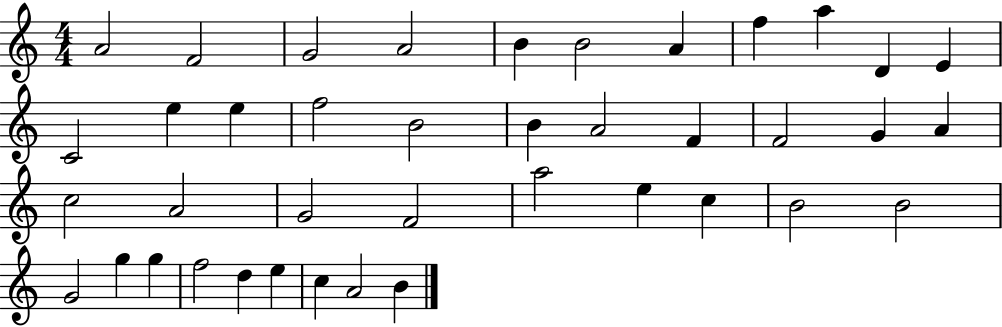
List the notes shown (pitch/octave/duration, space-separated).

A4/h F4/h G4/h A4/h B4/q B4/h A4/q F5/q A5/q D4/q E4/q C4/h E5/q E5/q F5/h B4/h B4/q A4/h F4/q F4/h G4/q A4/q C5/h A4/h G4/h F4/h A5/h E5/q C5/q B4/h B4/h G4/h G5/q G5/q F5/h D5/q E5/q C5/q A4/h B4/q